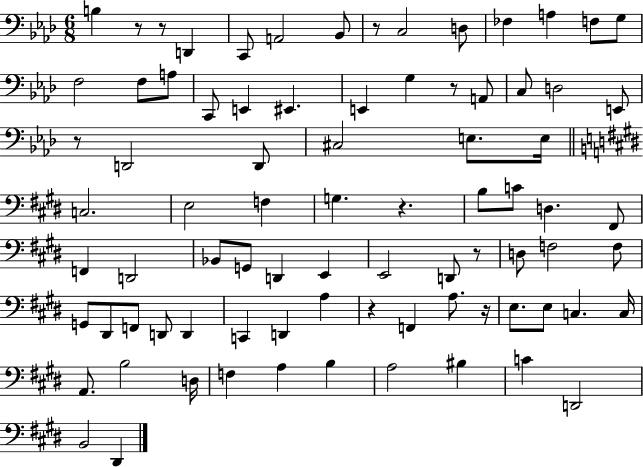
X:1
T:
M:6/8
L:1/8
K:Ab clef=bass
=B,2 z z =D,,2 | C,, =A,,4 B,, | z C,4 =D, | _F,2 =A,2 =F, G, |
F,4 F, =A, | C,, =E,,2 ^E,,3 | =E,,2 G,2 z =A,, | C, =D,4 =E,, |
z =D,,4 =D,, | ^C,4 =E,3/2 =E,/2 ||
K:E clef=bass
=C,6 | E,4 =F,2 | =G,3 z3 | B, =C =D,3 F,, |
=F,,2 =D,,4 | _B,, =G,, =D,,2 E,,2 | E,,4 =D,, z | =D, =F,4 =F, |
=G,, D,, =F,, =D,, =D,,2 | =C,,2 =D,,2 A,2 | z2 =F,,2 A,3/2 z/2 | E,3/2 E, =C,3 =C,/2 |
A,,3/2 B,4 =D,/2 | =F,2 A,2 B,2 | A,4 ^B,2 | =C2 =D,,4 |
B,,4 D,,2 |]